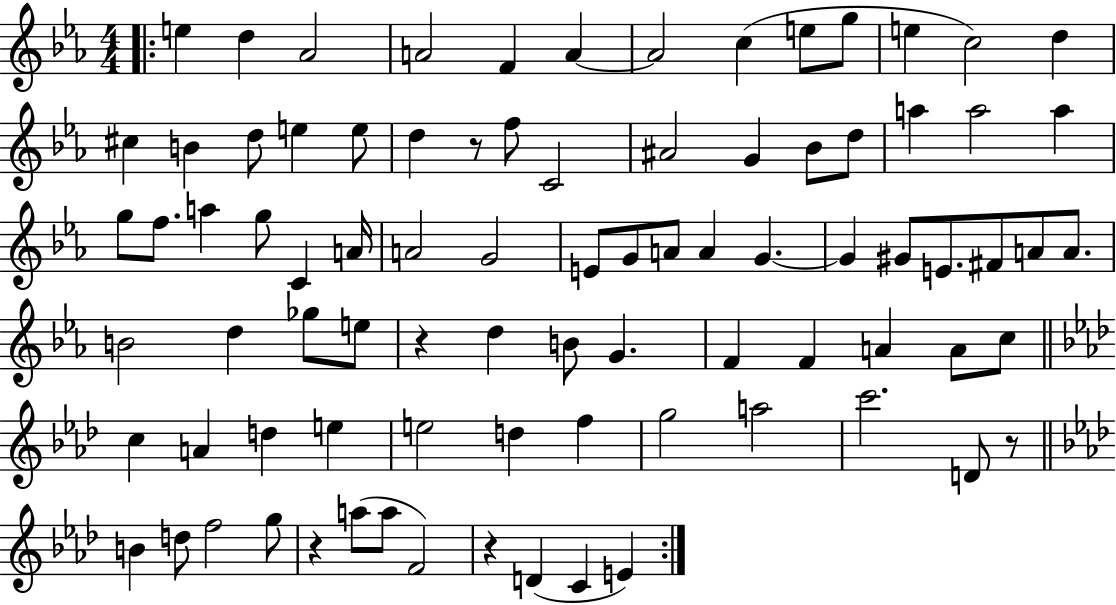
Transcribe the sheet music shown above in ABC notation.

X:1
T:
M:4/4
L:1/8
K:Eb
|: =e2 d2 A4 | =A4 F2 =A2- | =A4 (c2 =e g | =e2 c4) d2 |
^c2 =B2 d =e2 =e | d2 z f C4 | ^A4 G2 B d | =a2 =a4 =a2 |
g f3/2 =a2 g C2 =A/2 | =A4 G4 | =E G =A =A2 G3- | G2 ^G =E3/2 ^F =A =A3/2 |
=B4 d2 _g =e | z2 d2 =B G3 | F2 F2 =A2 =A c ||
K:Ab
c2 =A2 =d2 =e2 | =e4 =d2 f2 | g4 =a4 | c'6 =D z ||
K:Fm
=B2 =d f4 g | z2 (=a =a F4) | z2 (=D2 C2 =E2) :|